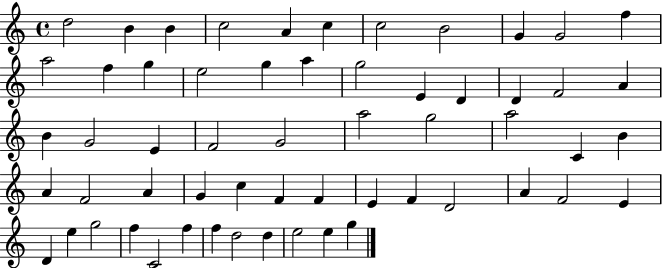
X:1
T:
M:C
L:1/8
K:C
d4 B2 B2 | c4 A2 c2 | c4 B4 | G2 G4 f2 |
a4 f2 g2 | e4 g2 a2 | g4 E2 D2 | D2 F4 A2 |
B2 G4 E2 | F4 G4 | a4 g4 | a4 C2 B2 |
A2 F4 A2 | G2 c2 F2 F2 | E2 F2 D4 | A2 F4 E2 |
D2 e2 g4 | f2 C4 f2 | f2 d4 d2 | e4 e2 g2 |]